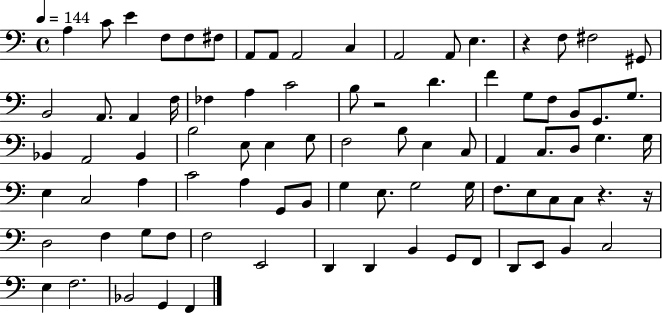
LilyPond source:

{
  \clef bass
  \time 4/4
  \defaultTimeSignature
  \key c \major
  \tempo 4 = 144
  a4 c'8 e'4 f8 f8 fis8 | a,8 a,8 a,2 c4 | a,2 a,8 e4. | r4 f8 fis2 gis,8 | \break b,2 a,8. a,4 f16 | fes4 a4 c'2 | b8 r2 d'4. | f'4 g8 f8 b,8 g,8. g8. | \break bes,4 a,2 bes,4 | b2 e8 e4 g8 | f2 b8 e4 c8 | a,4 c8. d8 g4. g16 | \break e4 c2 a4 | c'2 a4 g,8 b,8 | g4 e8. g2 g16 | f8. e8 c8 c8 r4. r16 | \break d2 f4 g8 f8 | f2 e,2 | d,4 d,4 b,4 g,8 f,8 | d,8 e,8 b,4 c2 | \break e4 f2. | bes,2 g,4 f,4 | \bar "|."
}